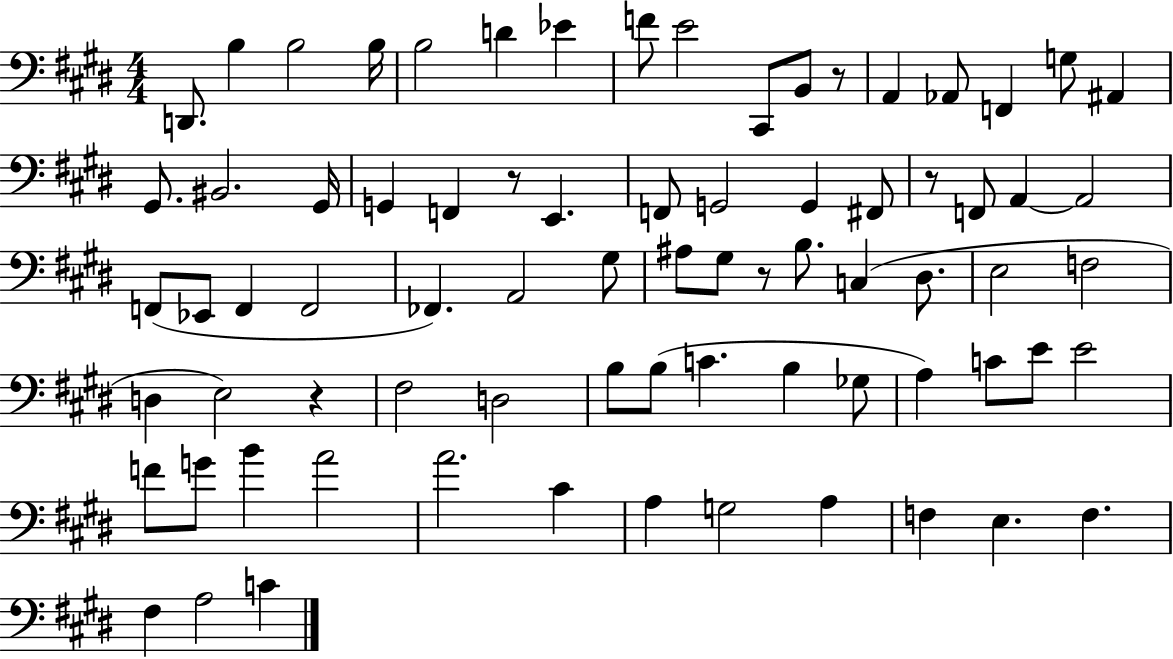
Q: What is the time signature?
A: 4/4